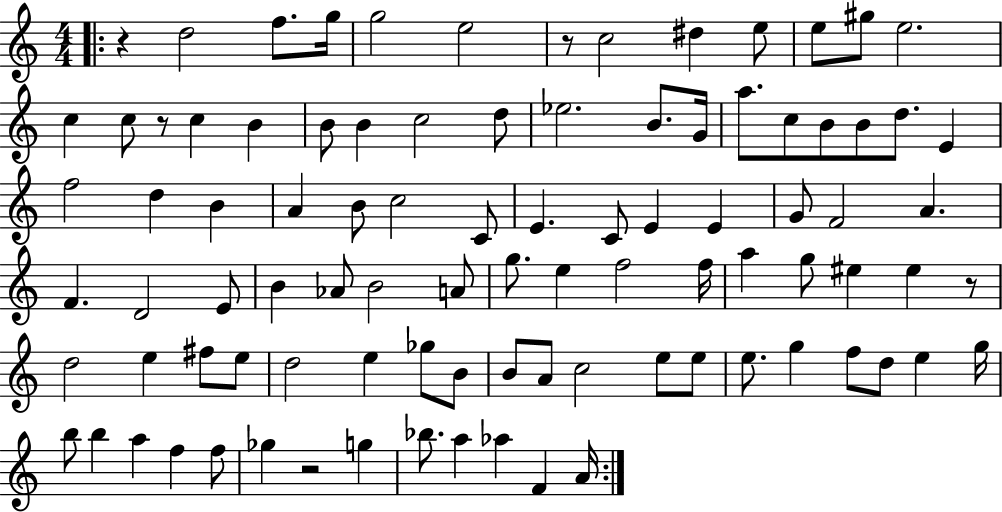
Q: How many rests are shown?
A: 5